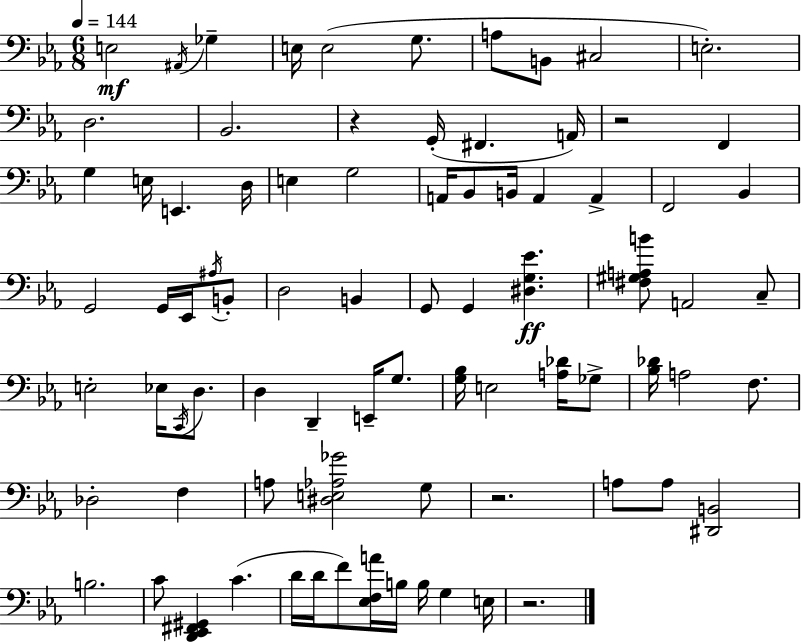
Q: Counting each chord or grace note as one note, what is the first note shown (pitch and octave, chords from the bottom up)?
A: E3